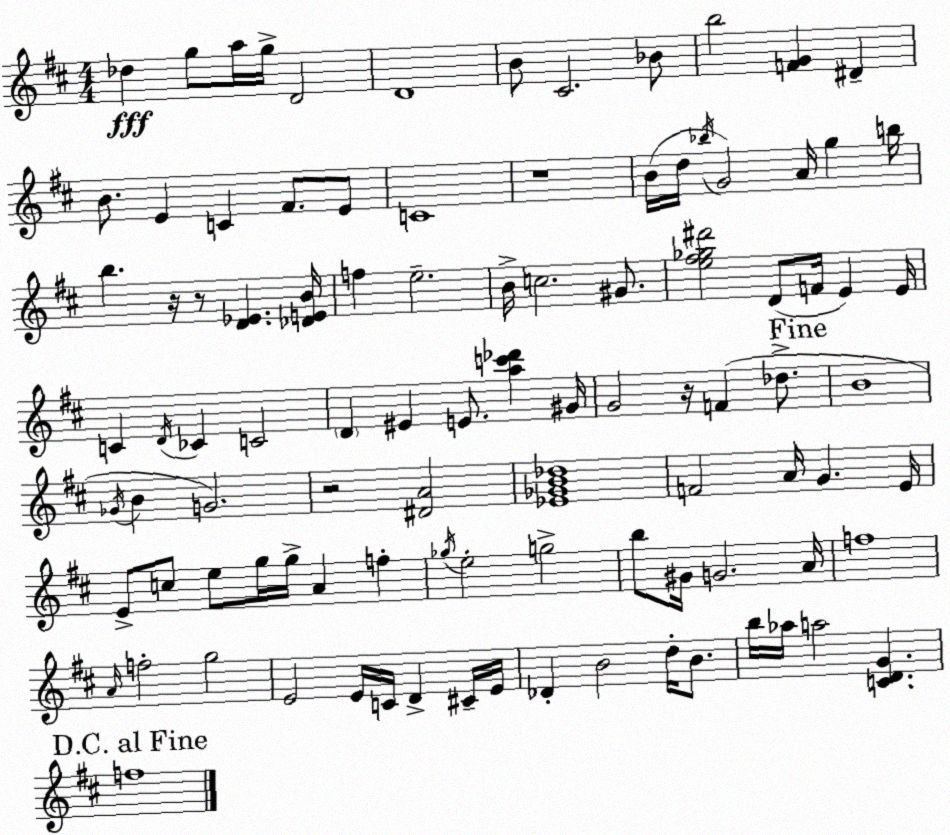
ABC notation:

X:1
T:
M:4/4
L:1/8
K:D
!fff!_d2 g a/2 !accent!g/2 =D4 | D8 | B C6 _B | b4 [=FG]2 !tenuto!^D2 |
B3/2 E2 =C2 F3/2 E | =C8 | z8 | (B/2 d/2 {/_b/2} G4) A/2 g2 =b/2 |
b3 z/2 z [D_E]3 [_D=EB]/2 | =f2 !tenuto!e6 | !accent!B/2 =c6 ^G3/2 | [ef_g^d']4 (=D =F/2 E2) E/2 |
=C2 {/D/2} _C2 =C4 | D2 ^E2 =E3/2 [a=c'_d']2 ^G/2 | G4 z/2 (=F2 !accent!_d3/2 "^Fine"| B8 |
{/_G/2} B2 =G6) | z4 [^DA]4 | [_E_GB_d]8 | =F4 A/2 G3 E/2 |
!accent!E =c e g/2 !accent!g/2 A2 .=f2 | {/_g/2} .e4 !accent!=g4 | b ^G/2 =G6 A/2 | =f8 |
{A/2} .=f4 g4 | E4 E/2 =C/2 !accent!D2 !tenuto!^C/2 E/2 | ._D2 B4 .=d/2 B3/2 | b/2 _a/2 =a4 [=CDG]3 |
=f8 "^D.C. al Fine"|]